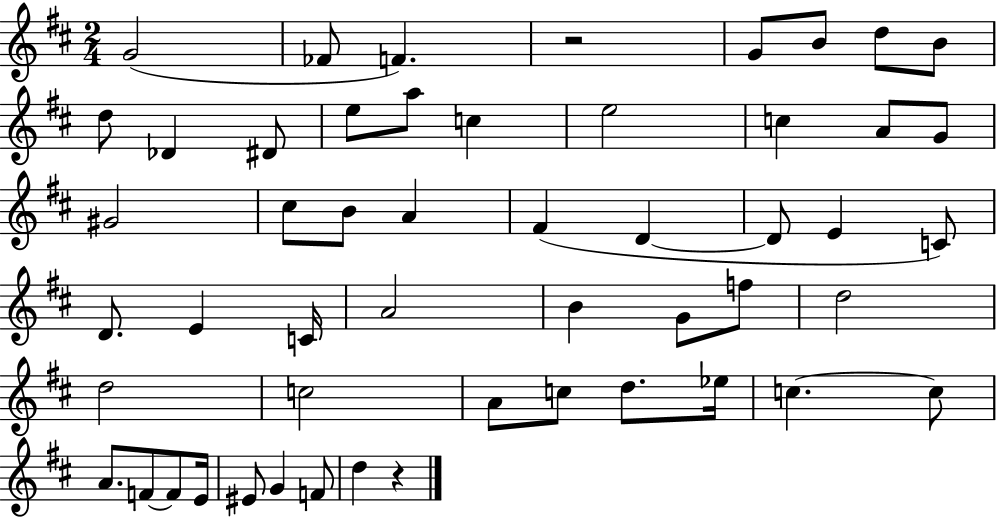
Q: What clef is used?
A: treble